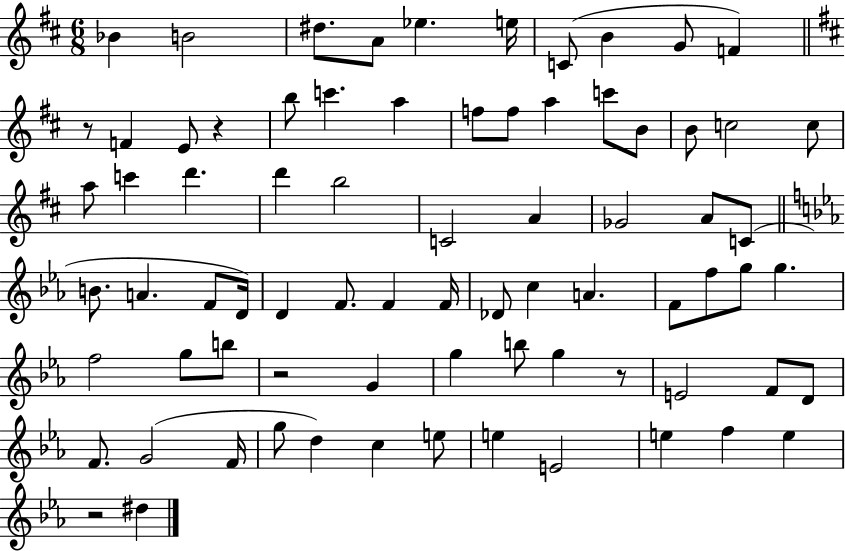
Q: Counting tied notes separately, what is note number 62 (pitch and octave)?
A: G5